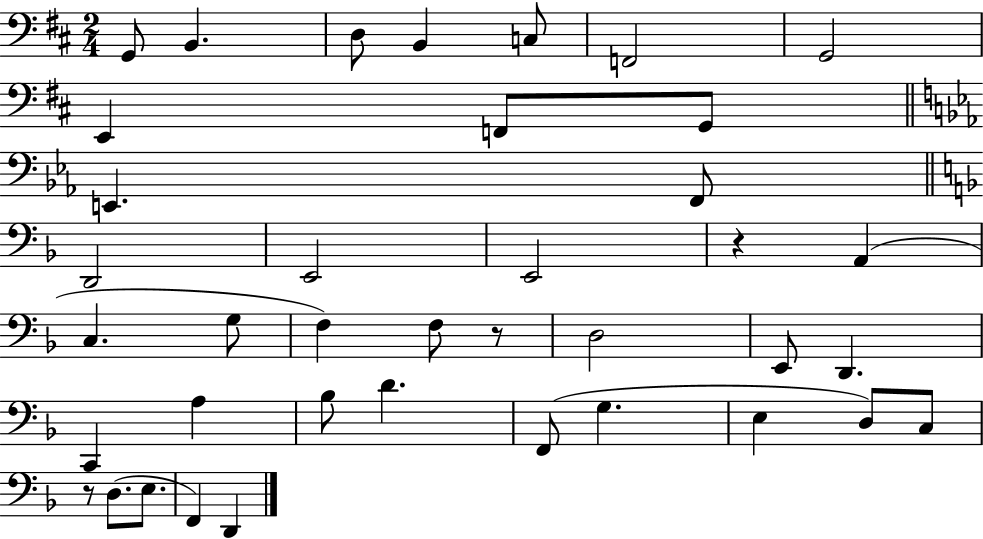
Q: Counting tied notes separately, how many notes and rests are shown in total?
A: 39